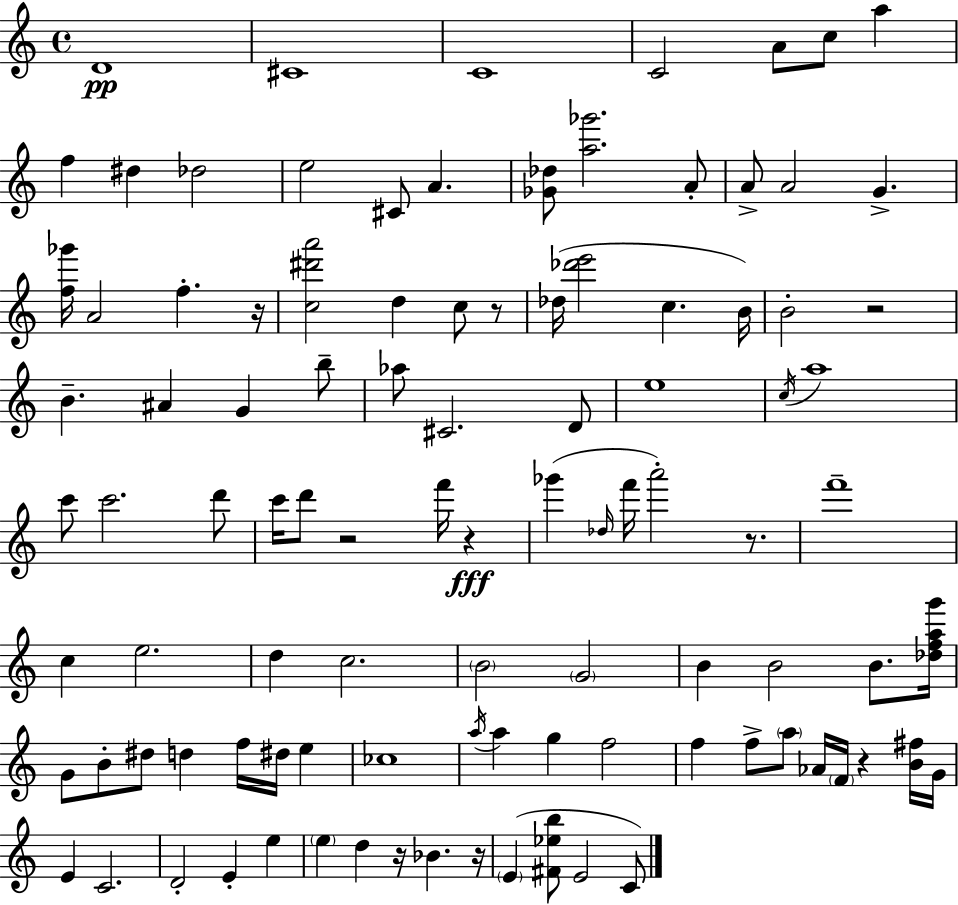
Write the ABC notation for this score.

X:1
T:
M:C
L:1/8
K:Am
!pp!D8 | ^C8 | C8 | C4 A c a2 |
f2 ^d2 _d4 | e4 ^C A3 | [_G_d] [a_g']6 .A | !accent!A A4 !accent!G3 |
[f_g']/2 A4 .f3 z/2 | [c^d'a']4 =d2 c z | (_d/2 [_d'e']4 c3 B/2) | .B4 z4 |
!tenuto!B3 ^A2 G2 !tenuto!b | _a ^C6 D | e8 | {/c/2} a8 |
c' c'6 d' | c'/2 d' z4 f'/2 !fff!z2 | (_g'2 {_d/2} f'/2 .a'4) z3/2 | !tenuto!f'8 |
c2 e6 | d2 c6 | B4 G4 | B2 B4 B3/2 [_dfag']/2 |
G .B ^d =d2 f/2 ^d/2 e2 | _c8 | {/a/2} a2 g2 f4 | f2 !accent!f a _A/2 F/2 z2 [B^f]/2 G/2 |
E2 C6 | .D4 .E2 e2 | e2 d2 z/2 _B3 z/2 | (E2 [^F_eb] =E4 C) |]